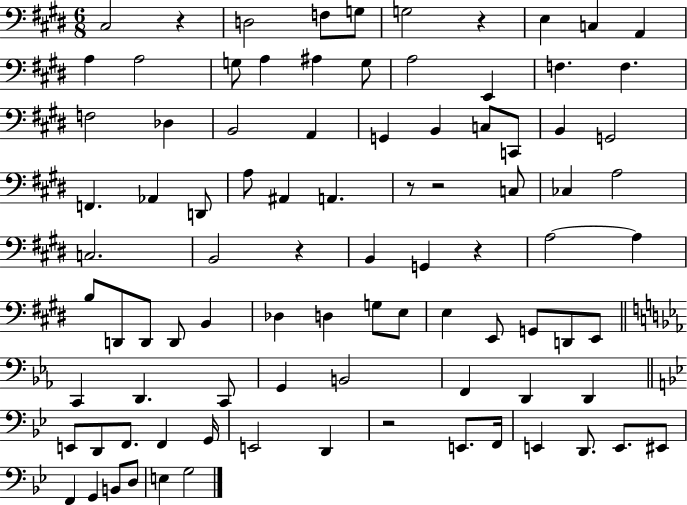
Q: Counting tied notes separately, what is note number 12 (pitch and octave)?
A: A3